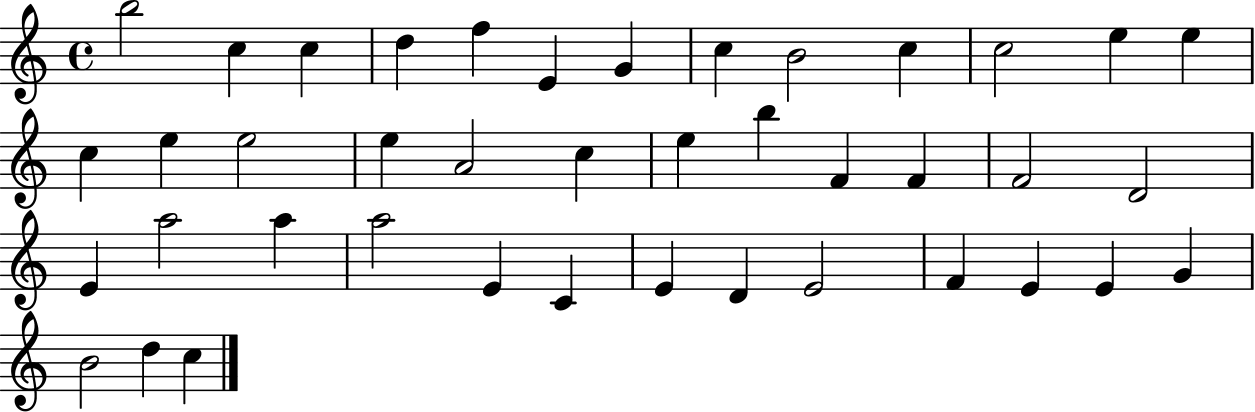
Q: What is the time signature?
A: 4/4